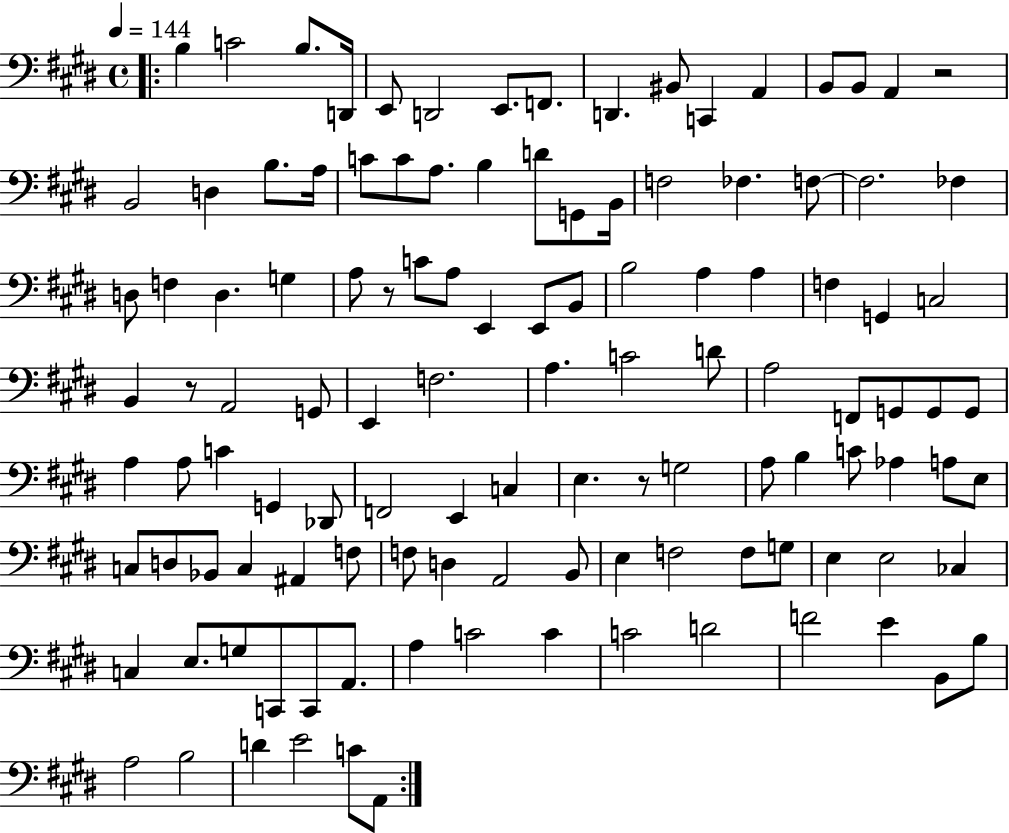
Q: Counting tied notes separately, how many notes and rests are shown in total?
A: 118